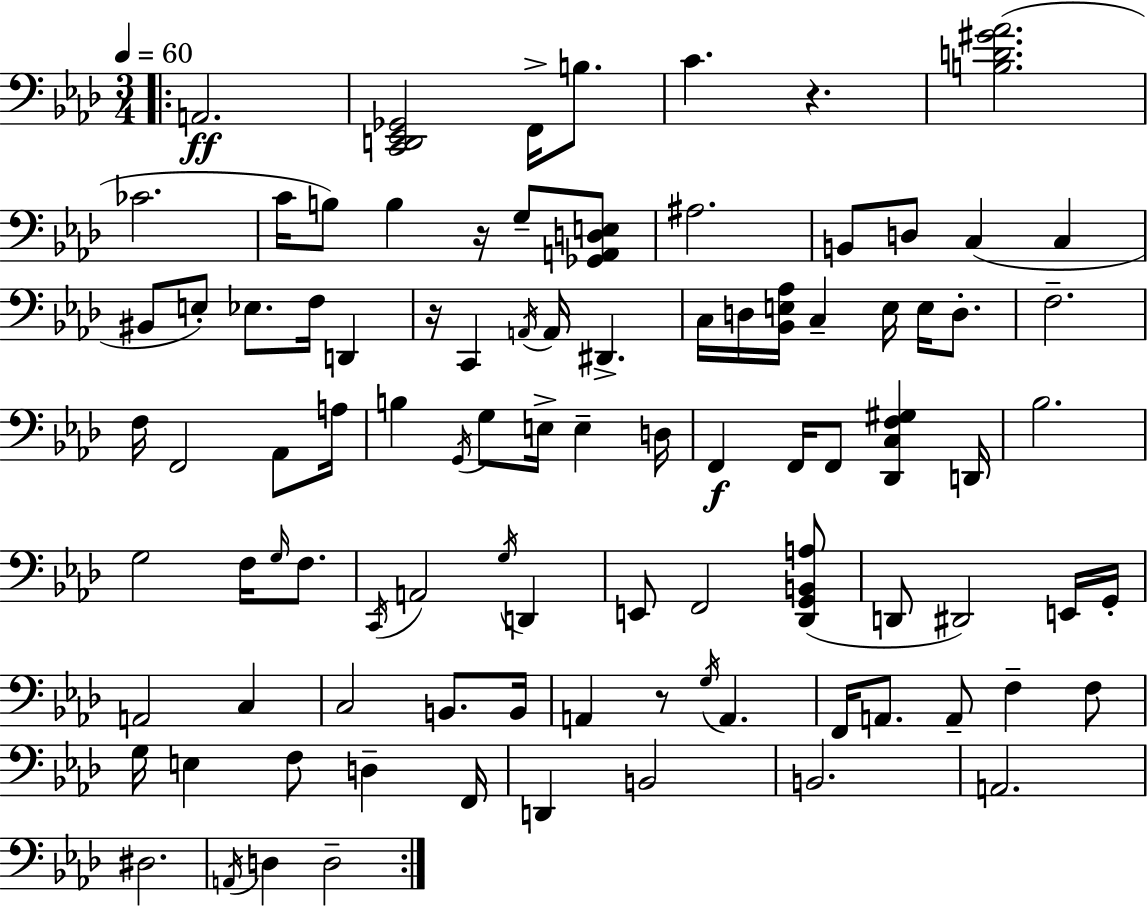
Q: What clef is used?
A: bass